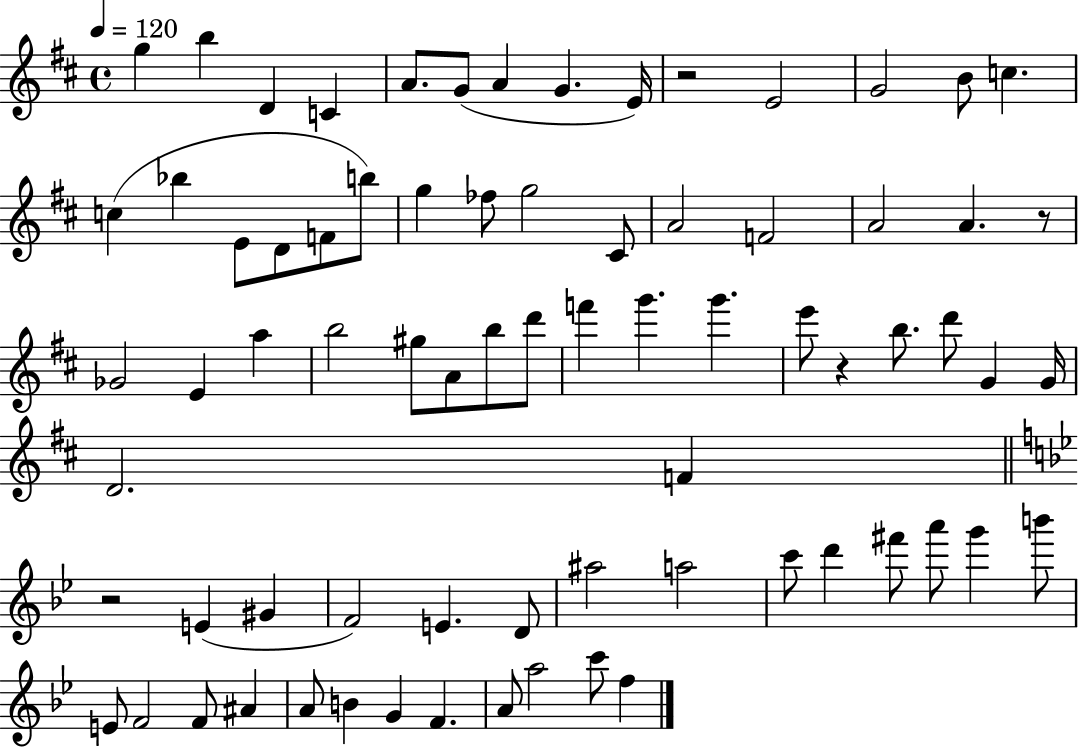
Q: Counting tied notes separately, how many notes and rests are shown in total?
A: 74